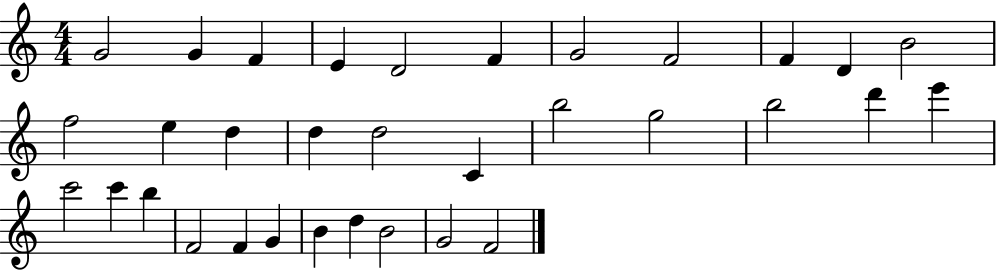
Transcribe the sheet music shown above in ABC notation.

X:1
T:
M:4/4
L:1/8
K:C
G4 G2 F2 | E2 D4 F2 | G4 F4 | F2 D2 B4 |
f4 e2 d2 | d2 d4 C2 | b4 g4 | b4 d'2 e'2 |
c'4 c'2 b2 | F4 F2 G2 | B2 d2 B4 | G4 F4 |]